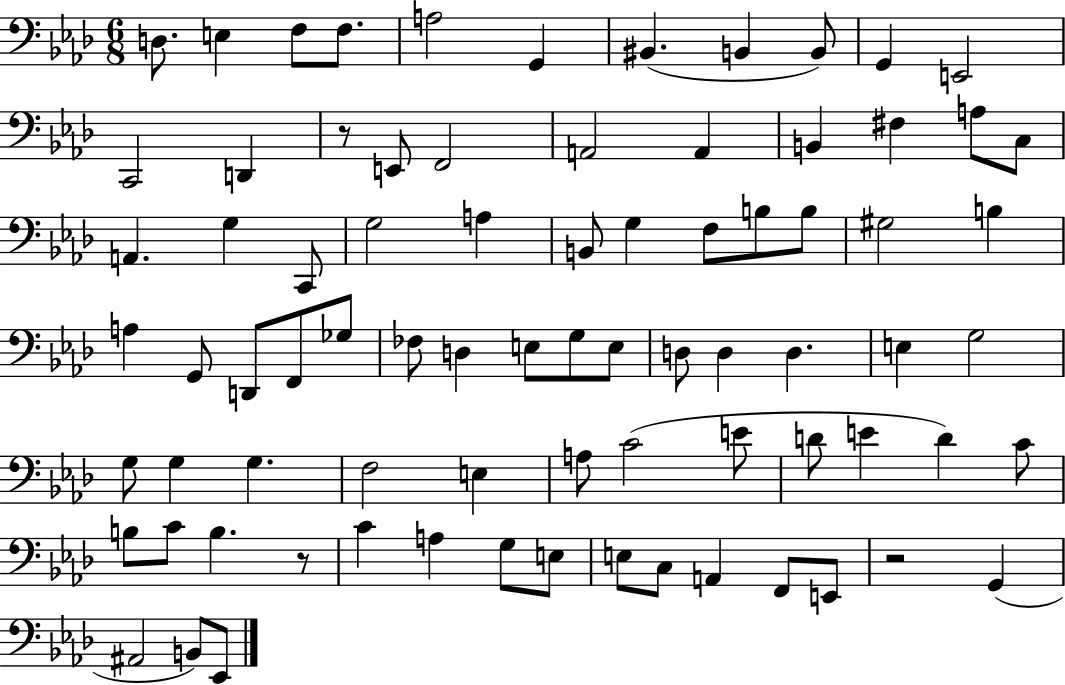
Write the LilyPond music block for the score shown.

{
  \clef bass
  \numericTimeSignature
  \time 6/8
  \key aes \major
  d8. e4 f8 f8. | a2 g,4 | bis,4.( b,4 b,8) | g,4 e,2 | \break c,2 d,4 | r8 e,8 f,2 | a,2 a,4 | b,4 fis4 a8 c8 | \break a,4. g4 c,8 | g2 a4 | b,8 g4 f8 b8 b8 | gis2 b4 | \break a4 g,8 d,8 f,8 ges8 | fes8 d4 e8 g8 e8 | d8 d4 d4. | e4 g2 | \break g8 g4 g4. | f2 e4 | a8 c'2( e'8 | d'8 e'4 d'4) c'8 | \break b8 c'8 b4. r8 | c'4 a4 g8 e8 | e8 c8 a,4 f,8 e,8 | r2 g,4( | \break ais,2 b,8) ees,8 | \bar "|."
}